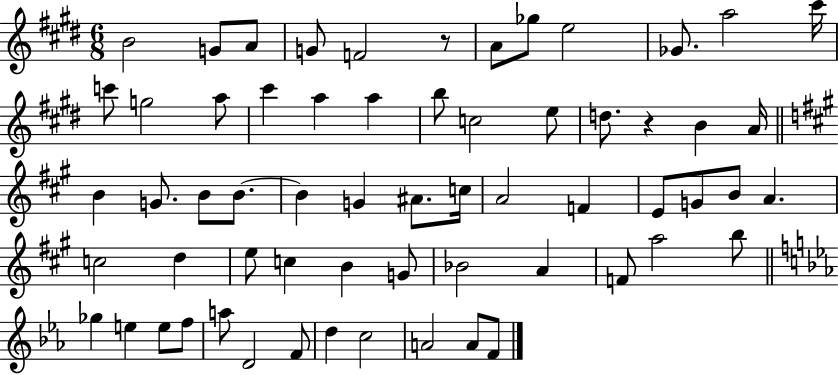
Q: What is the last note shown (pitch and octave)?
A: F4